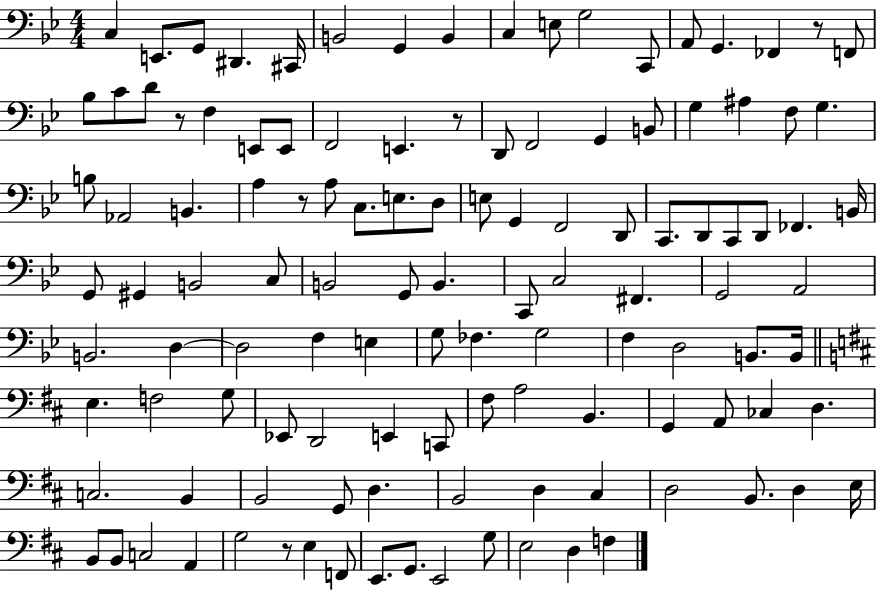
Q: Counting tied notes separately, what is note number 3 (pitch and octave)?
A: G2